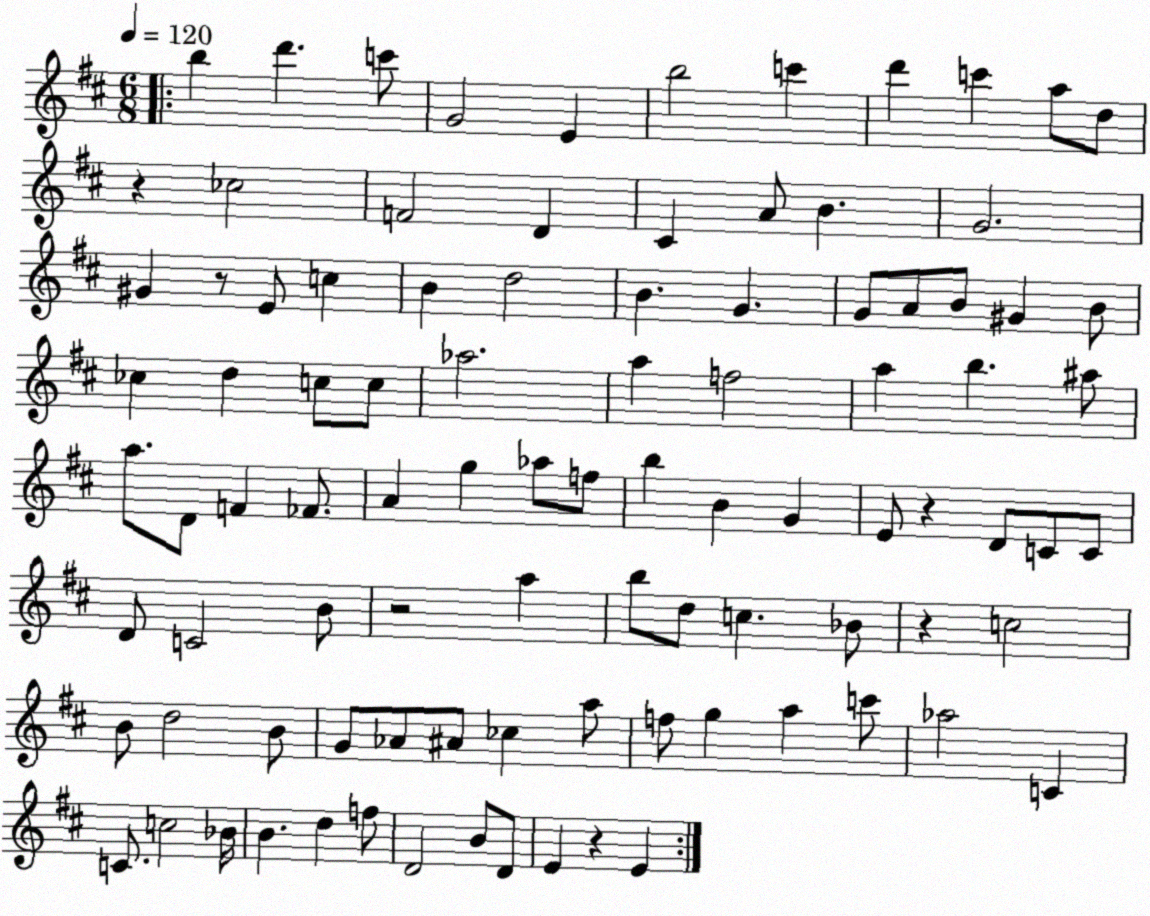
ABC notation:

X:1
T:
M:6/8
L:1/8
Q:1/4=120
K:D
|: b2 d'3 =c' | G4 E2 | b4 =c'2 | d'2 =c'2 a d |
z2 _c4 | =F4 D2 | C2 A B3 | G6 |
^G2 z E =c2 | B2 d4 | B3 G3 | G A B ^G2 B |
_c2 d2 =c =c | _a6 | a2 =f4 | a2 b3 ^a |
a3/2 D =F2 _F3/2 | A2 g2 _a =f | b2 B2 G2 | E z2 D =C =C |
D =C4 B | z4 a2 | b d =c3 _B | z2 =c4 |
B d4 B | G _A ^A _c2 =a | =f g2 a2 =c' | _a4 =C2 |
=C3/2 =c4 _B/2 | B3 d2 =f | D4 B D | E2 z2 E2 :|